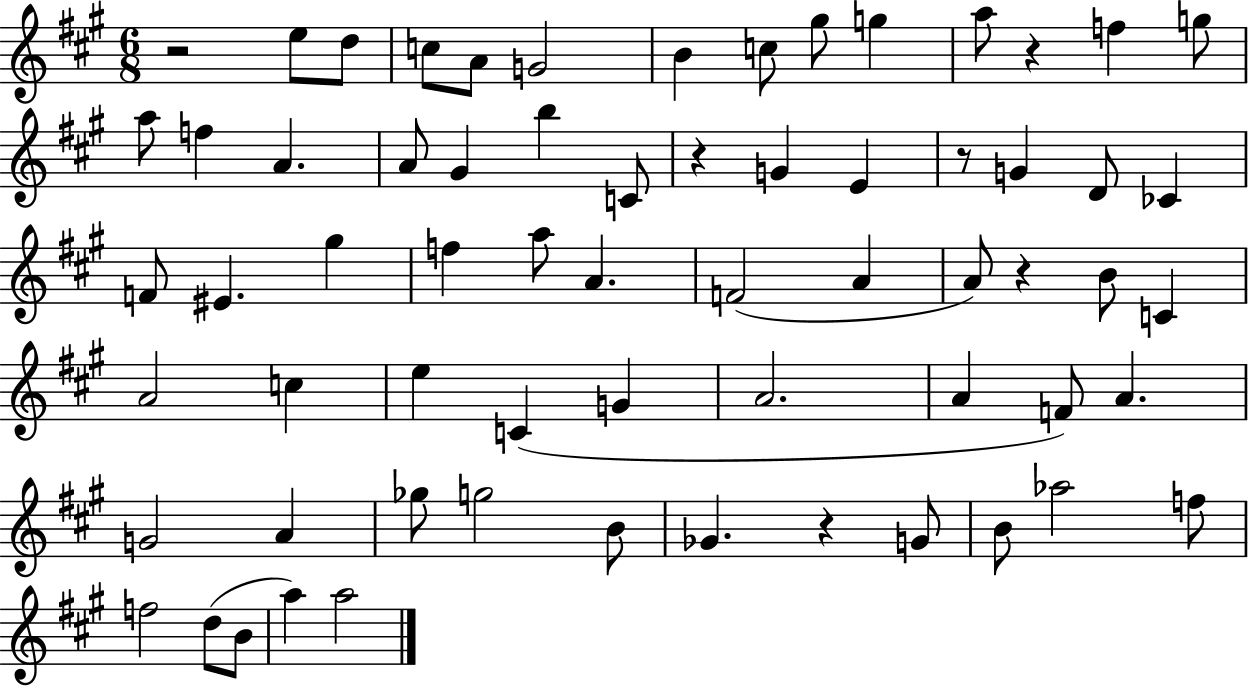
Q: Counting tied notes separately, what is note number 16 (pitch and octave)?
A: A4